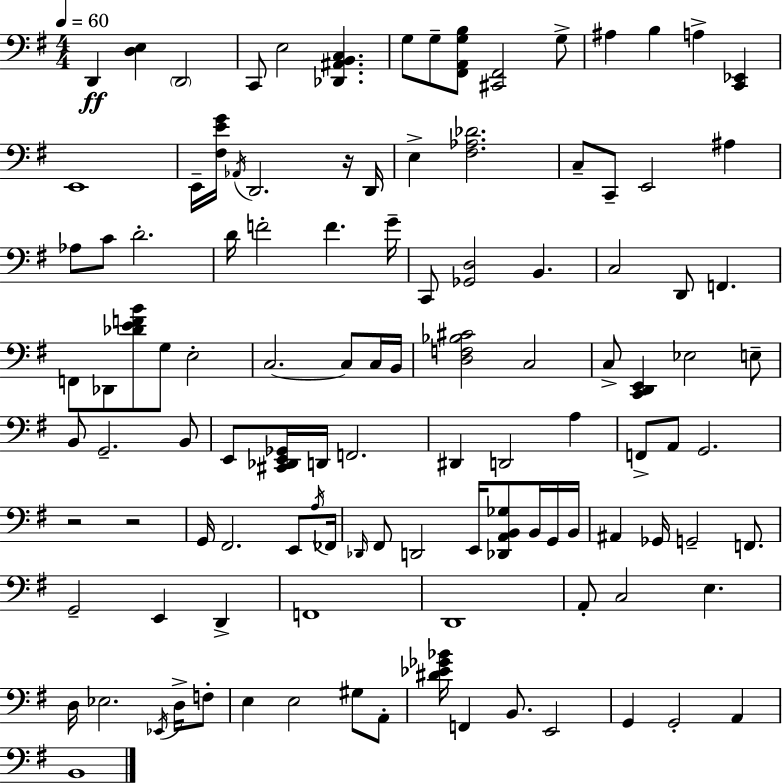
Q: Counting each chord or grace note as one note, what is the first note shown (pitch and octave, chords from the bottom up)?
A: D2